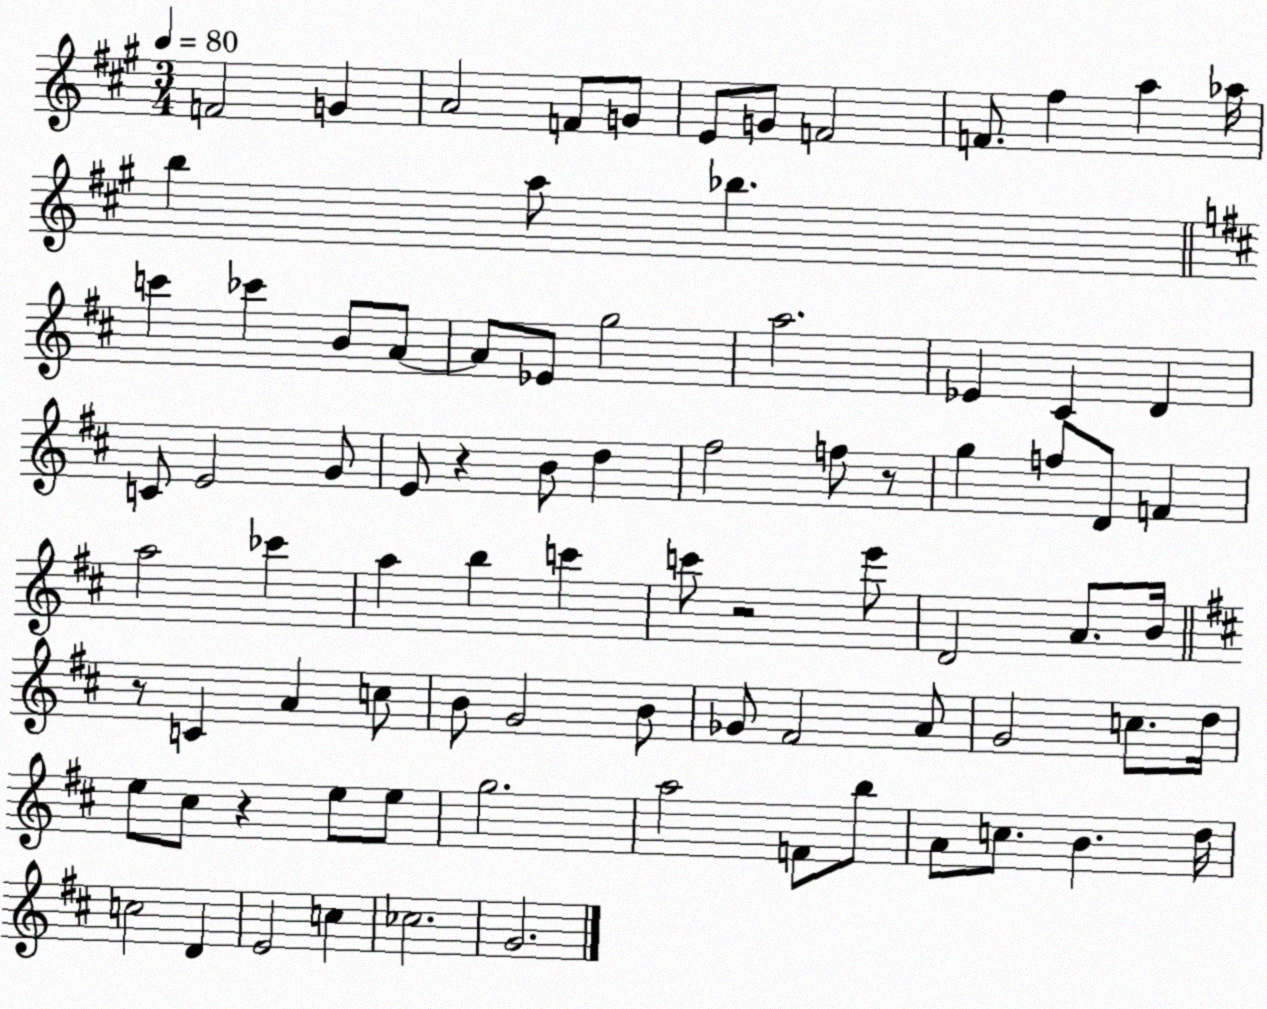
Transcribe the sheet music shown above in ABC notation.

X:1
T:
M:3/4
L:1/8
Q:1/4=80
K:A
=F4 =G2 | A4 =F =G | E =G =F4 | =F3/2 ^f2 a2 _a/2 |
b2 a _b3 ||
K:Bm
=c'2 _c'2 B A- | A _E g4 | a6 | _E2 C2 D2 |
=C E4 G | E z2 B d2 | f4 =f z | g2 =f D =F2 |
a4 _c'2 | a2 b2 =c'2 | =c' z4 e' | D4 A3/2 B/2 ||
K:Bm
z =C2 A2 =c | B G4 B | _G F4 A | G4 =c3/2 d/2 |
e c z2 e e | g6 | a4 =F b | A =c3/2 B3 d/2 |
=c4 D2 | E4 =c2 | _c6 | G6 |]